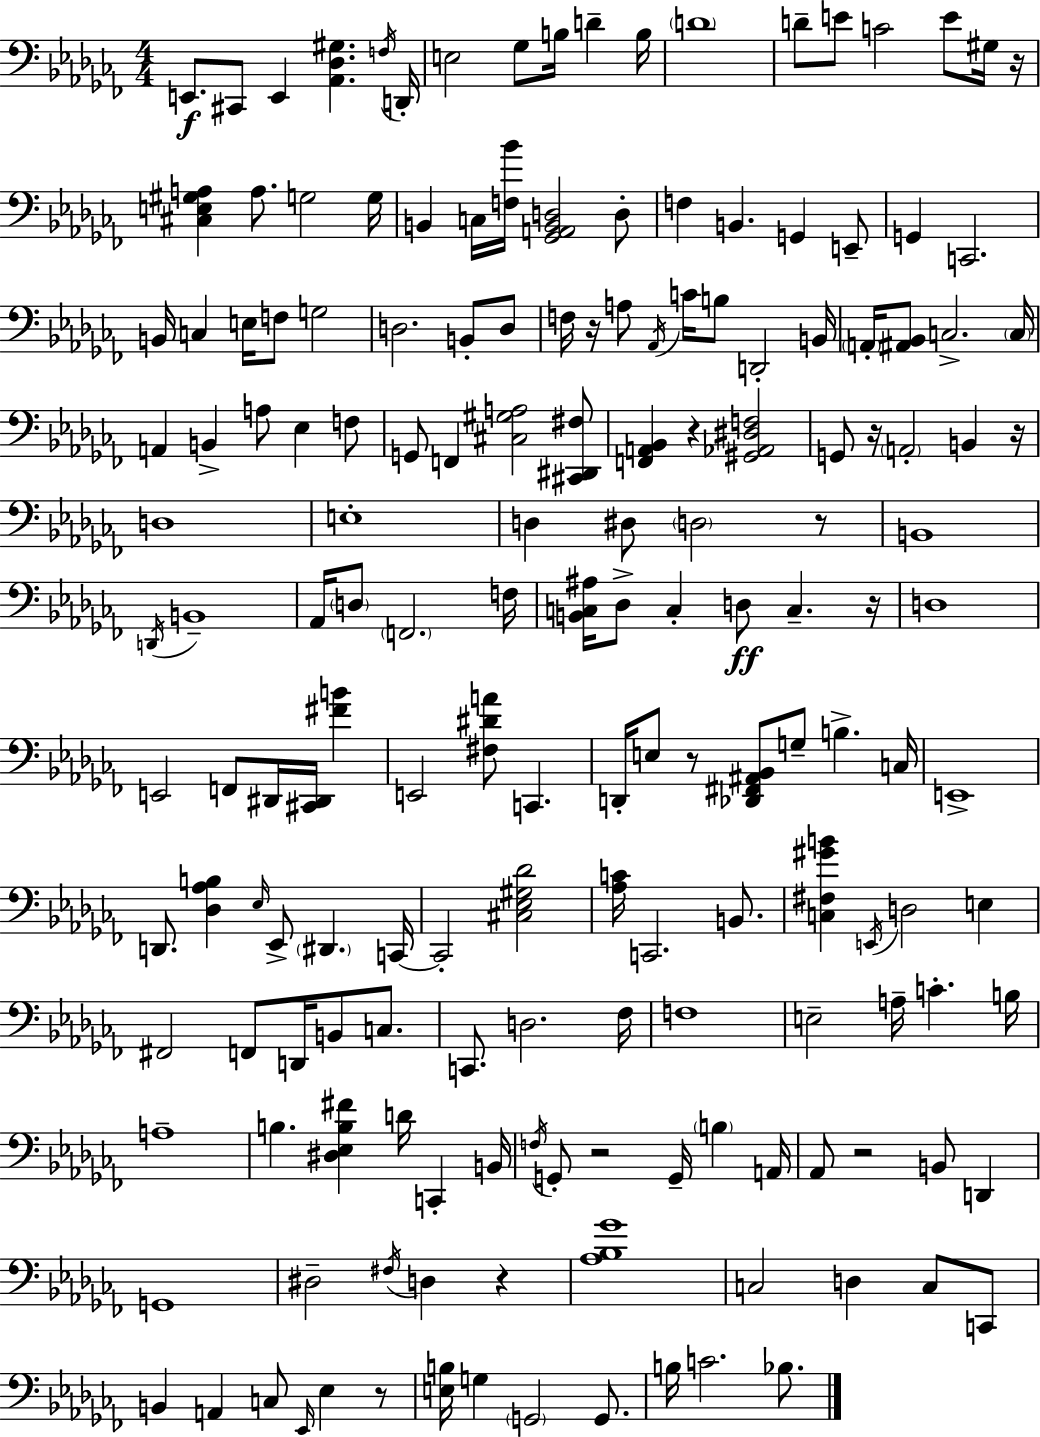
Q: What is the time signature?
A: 4/4